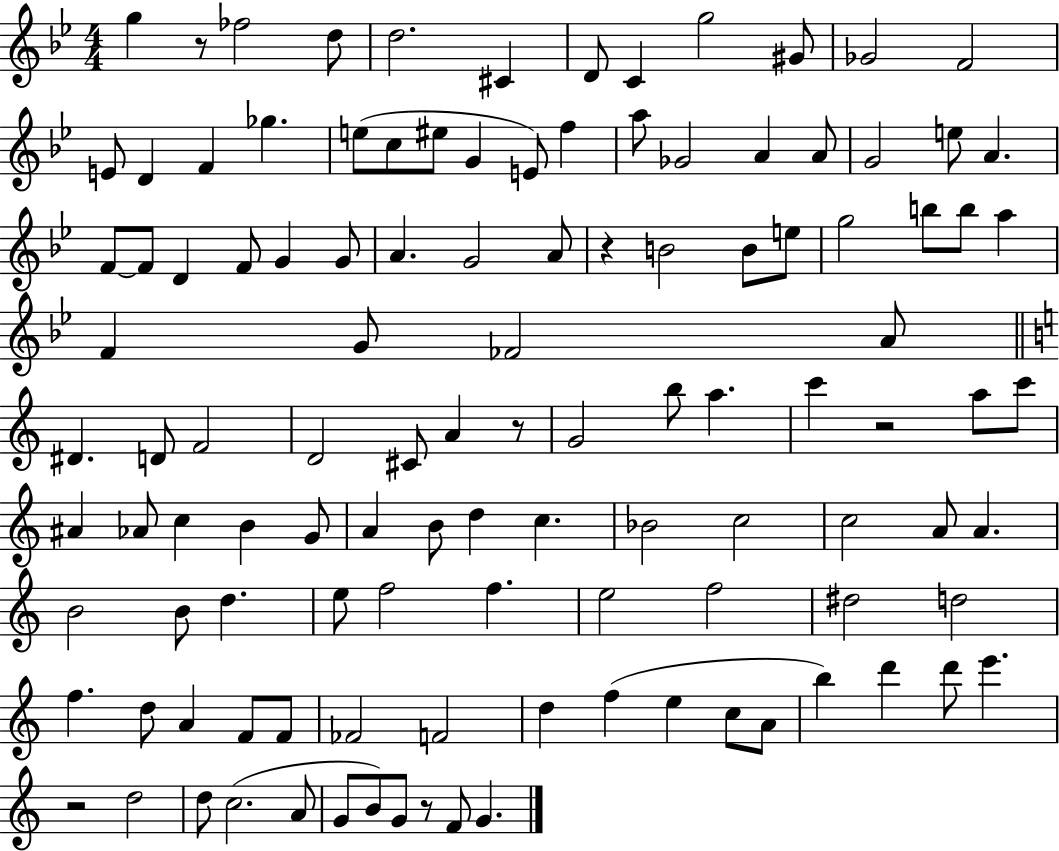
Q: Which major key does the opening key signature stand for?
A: Bb major